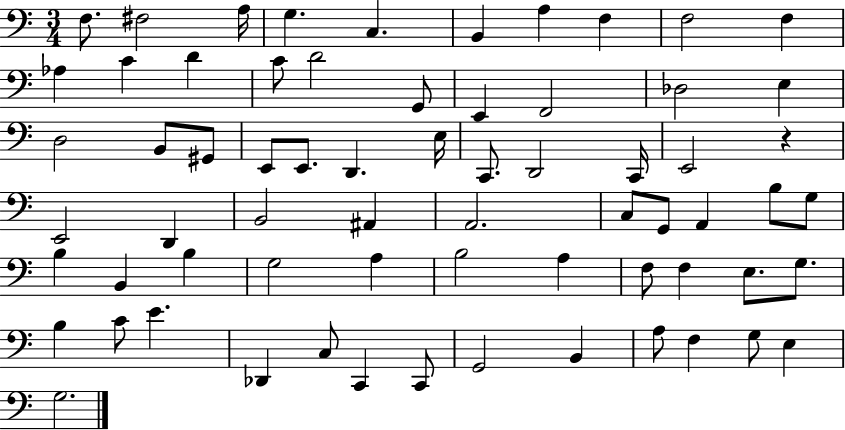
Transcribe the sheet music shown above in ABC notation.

X:1
T:
M:3/4
L:1/8
K:C clef=bass
F,3/2 ^F,4 A,/2 | G,3 C,3 | B,,2 A,2 F,2 | F,4 F,2 |
_A,2 C2 D2 | C D4 G,, | E,,2 F,,4 | _D,4 E,2 |
D,4 B,, ^G,, | E,, E,,3/2 D,,3 E,/2 | C,,3/2 D,,4 C,,/2 | E,,4 z2 |
E,,4 D,,2 | B,,4 ^A,,2 | A,,6 | C, G,, A,,2 B, G, |
B,2 B,,2 B,2 | G,4 A,2 | B,4 A,2 | F, F,2 E,3/2 G,3/2 |
B,2 C E3 | _D,,2 C, C,,2 C,, | G,,4 B,,2 | A, F,2 G, E,2 |
G,6 |]